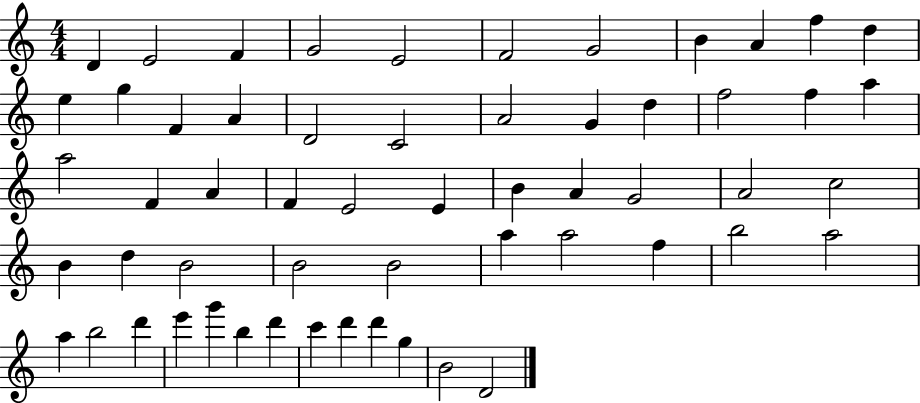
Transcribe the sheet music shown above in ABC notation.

X:1
T:
M:4/4
L:1/8
K:C
D2 E4 F2 | G4 E4 | F4 G4 | B2 A2 f2 d2 |
e2 g2 F2 A2 | D4 C4 | A4 G2 d2 | f4 f2 a2 |
a4 F2 A2 | F2 E4 E2 | B2 A2 G4 | A4 c4 |
B2 d2 B4 | B4 B4 | a2 a4 f2 | b4 a4 |
a2 b4 d'2 | e'2 g'2 b2 d'2 | c'2 d'2 d'2 g2 | B4 D4 |]